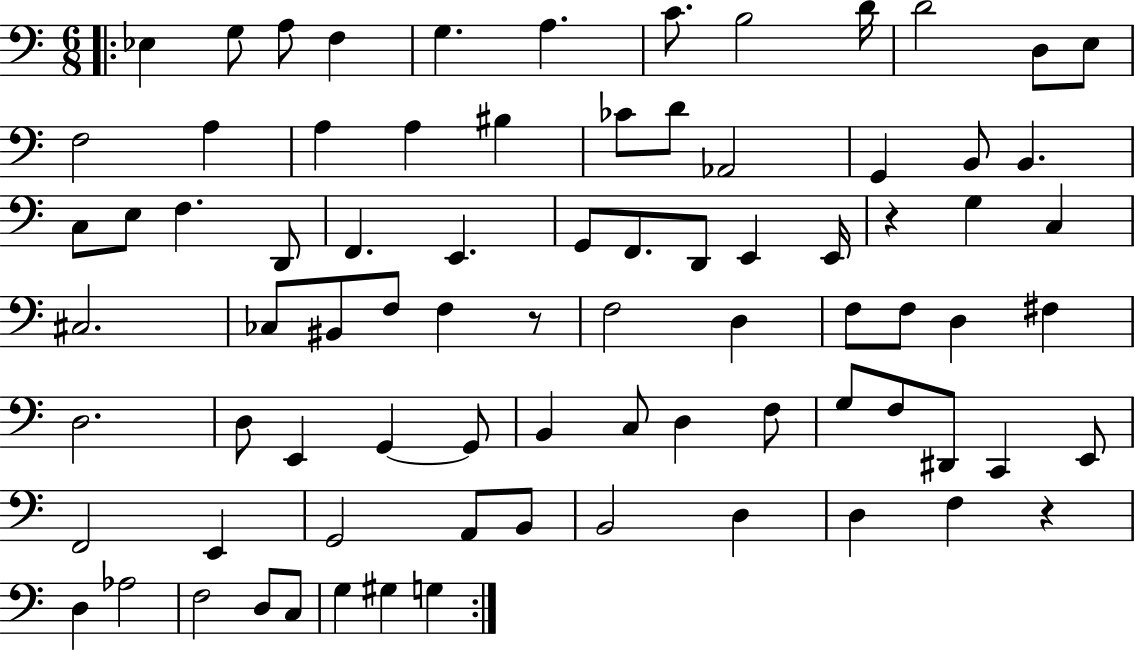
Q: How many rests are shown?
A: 3